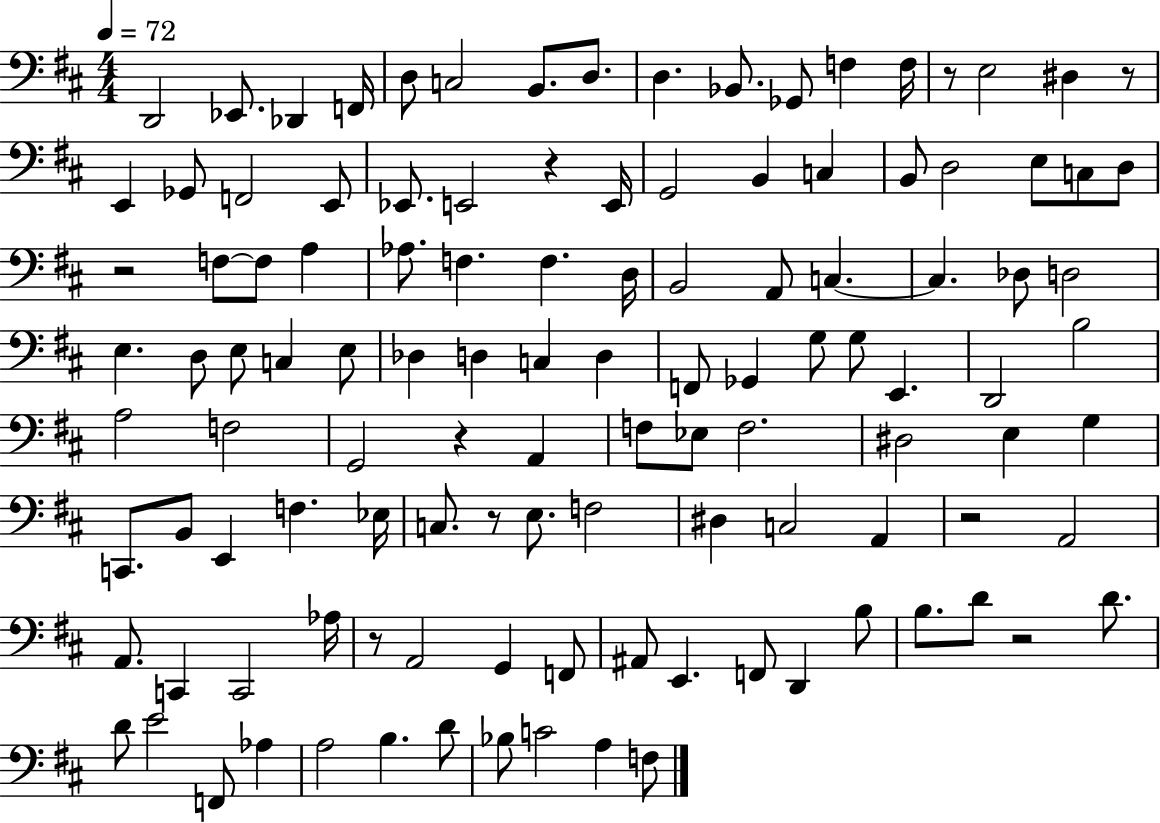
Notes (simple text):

D2/h Eb2/e. Db2/q F2/s D3/e C3/h B2/e. D3/e. D3/q. Bb2/e. Gb2/e F3/q F3/s R/e E3/h D#3/q R/e E2/q Gb2/e F2/h E2/e Eb2/e. E2/h R/q E2/s G2/h B2/q C3/q B2/e D3/h E3/e C3/e D3/e R/h F3/e F3/e A3/q Ab3/e. F3/q. F3/q. D3/s B2/h A2/e C3/q. C3/q. Db3/e D3/h E3/q. D3/e E3/e C3/q E3/e Db3/q D3/q C3/q D3/q F2/e Gb2/q G3/e G3/e E2/q. D2/h B3/h A3/h F3/h G2/h R/q A2/q F3/e Eb3/e F3/h. D#3/h E3/q G3/q C2/e. B2/e E2/q F3/q. Eb3/s C3/e. R/e E3/e. F3/h D#3/q C3/h A2/q R/h A2/h A2/e. C2/q C2/h Ab3/s R/e A2/h G2/q F2/e A#2/e E2/q. F2/e D2/q B3/e B3/e. D4/e R/h D4/e. D4/e E4/h F2/e Ab3/q A3/h B3/q. D4/e Bb3/e C4/h A3/q F3/e